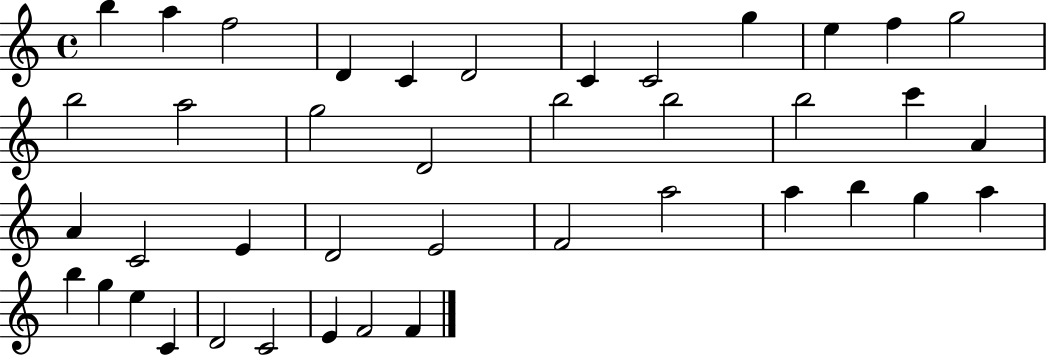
{
  \clef treble
  \time 4/4
  \defaultTimeSignature
  \key c \major
  b''4 a''4 f''2 | d'4 c'4 d'2 | c'4 c'2 g''4 | e''4 f''4 g''2 | \break b''2 a''2 | g''2 d'2 | b''2 b''2 | b''2 c'''4 a'4 | \break a'4 c'2 e'4 | d'2 e'2 | f'2 a''2 | a''4 b''4 g''4 a''4 | \break b''4 g''4 e''4 c'4 | d'2 c'2 | e'4 f'2 f'4 | \bar "|."
}